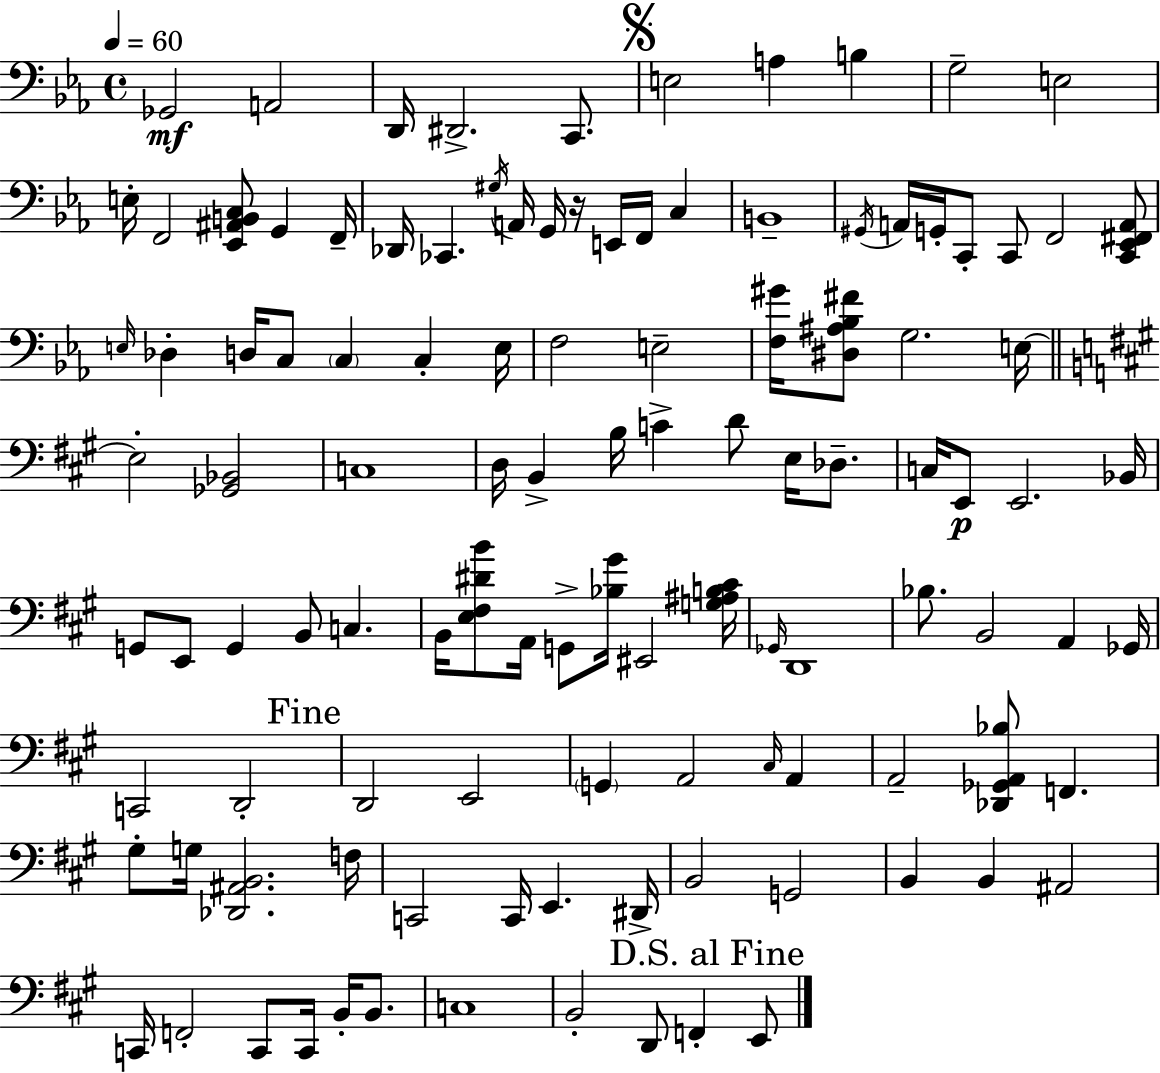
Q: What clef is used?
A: bass